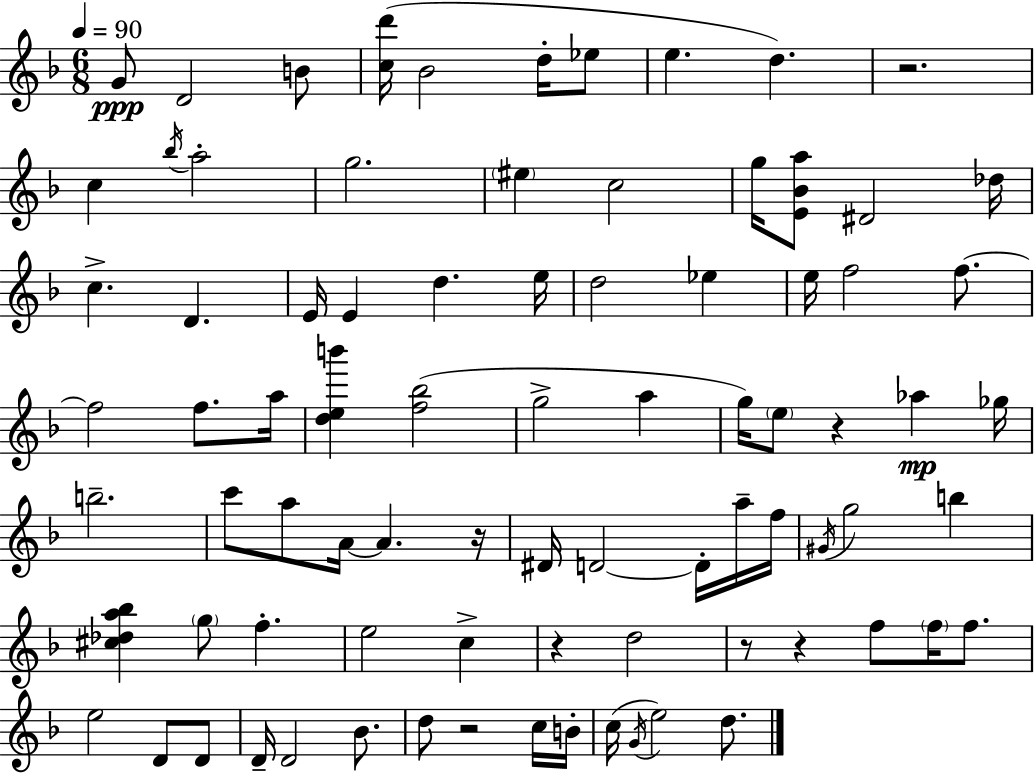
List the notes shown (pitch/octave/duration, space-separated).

G4/e D4/h B4/e [C5,D6]/s Bb4/h D5/s Eb5/e E5/q. D5/q. R/h. C5/q {Bb5/s} A5/h G5/h. E#5/q C5/h G5/s [E4,Bb4,A5]/e D#4/h Db5/s C5/q. D4/q. E4/s E4/q D5/q. E5/s D5/h Eb5/q E5/s F5/h F5/e. F5/h F5/e. A5/s [D5,E5,B6]/q [F5,Bb5]/h G5/h A5/q G5/s E5/e R/q Ab5/q Gb5/s B5/h. C6/e A5/e A4/s A4/q. R/s D#4/s D4/h D4/s A5/s F5/s {G#4/s} G5/h B5/q [C#5,Db5,A5,Bb5]/q G5/e F5/q. E5/h C5/q R/q D5/h R/e R/q F5/e F5/s F5/e. E5/h D4/e D4/e D4/s D4/h Bb4/e. D5/e R/h C5/s B4/s C5/s {G4/s} E5/h D5/e.